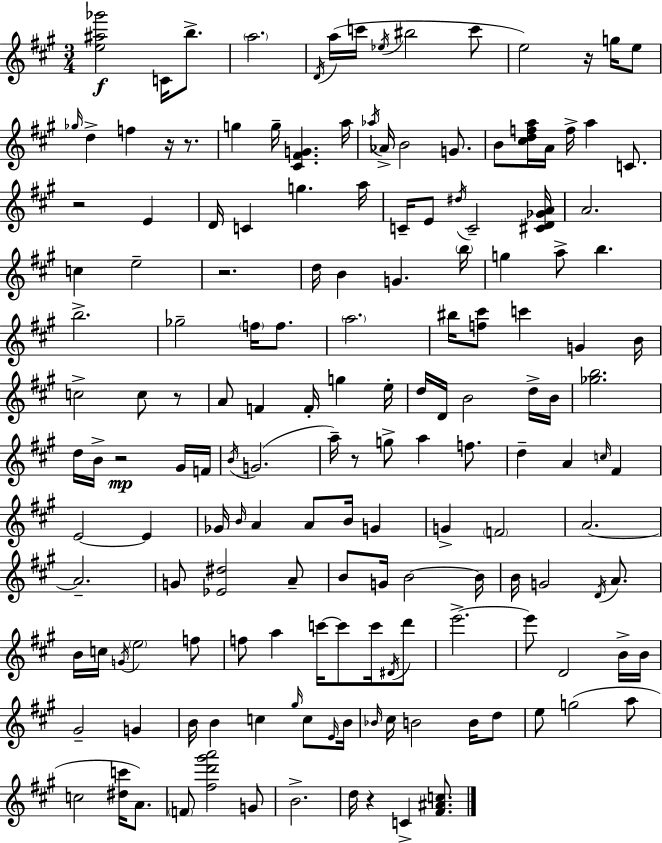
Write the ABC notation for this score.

X:1
T:
M:3/4
L:1/8
K:A
!f![e^a_g']4 =C/2 !accent!b3/2 | a6 | {/D/2} (a/2 =c'/2 {/_e/2} ^b4 =c' | e4) z/2 =g/2 e |
{_g/2} !accent!d2 =f2 z/2 z3/2 | =g2 !tenuto!=g/2 [CF=G]3 a/2 | {/_a/2} !accent!_A/2 B4 =G3/2 | B [cd=fa]/2 A/2 !accent!=f/2 a2 =C3/2 |
z4 E2 | D/2 =C2 =g3 a/2 | !tenuto!=C/2 E {/^d/2} !tenuto!=C4 [^C=D_GA]/2 | A6 |
=c2 !tenuto!e4 | z6 | d/2 B2 =G3 b/2 | =g2 !accent!a b3 |
!accent!b6 | !tenuto!_g4 =f/2 =f3/2 | a6 | ^b/2 [=fc'] =c'2 =G2 =B/2 |
!accent!=c4 =c z | A =F2 .=F/2 =g2 .e/2 | d/2 D/2 B4 !accent!d/2 B/2 | [_gb]6 |
d/2 !accent!B/2 !mp!z4 G/2 =F/2 | {/B/2} (=G6 | !tenuto!a/2) z !accent!=g a2 =f3/2 | !tenuto!d2 A2 {=c/2} F2 |
E4- E2 | _G/2 {B/2} A2 A B/2 =G2 | !accent!=G2 =F4 | A6- |
!tenuto!A6 | =G [_E^d]4 !tenuto!A | B =G/2 B4- B/2 | B/2 =G4 {/D/2} A3/2 |
B/2 =c/2 {/=G/2} e4 =f | =f a2 =c'/2- =c' =c'/2 {/^D/2} =d' | !accent!e'6- | e' D4 !accent!B/2 B/2 |
!tenuto!G4 =G2 | B/2 B2 =c2 {g/2} =c {E/2} B/2 | {_B/2} c/2 =B4 =B/2 d | e (=g4 a |
=c4 [^d=c']/2 A3/2) | =F [^fd'g'a']4 =G | !accent!B6 | d/2 z2 !accent!=C2 [F^A=c]3/2 |]